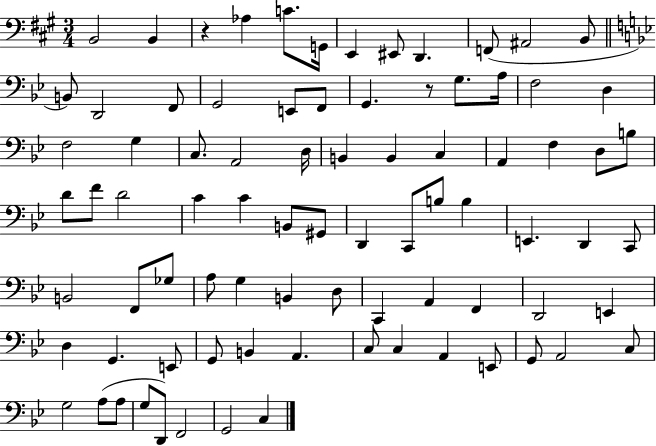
B2/h B2/q R/q Ab3/q C4/e. G2/s E2/q E#2/e D2/q. F2/e A#2/h B2/e B2/e D2/h F2/e G2/h E2/e F2/e G2/q. R/e G3/e. A3/s F3/h D3/q F3/h G3/q C3/e. A2/h D3/s B2/q B2/q C3/q A2/q F3/q D3/e B3/e D4/e F4/e D4/h C4/q C4/q B2/e G#2/e D2/q C2/e B3/e B3/q E2/q. D2/q C2/e B2/h F2/e Gb3/e A3/e G3/q B2/q D3/e C2/q A2/q F2/q D2/h E2/q D3/q G2/q. E2/e G2/e B2/q A2/q. C3/e C3/q A2/q E2/e G2/e A2/h C3/e G3/h A3/e A3/e G3/e D2/e F2/h G2/h C3/q